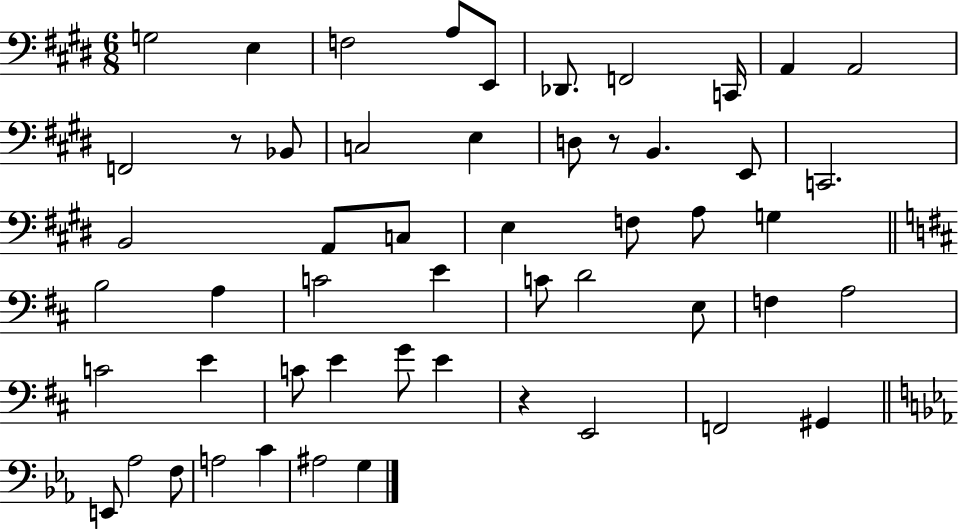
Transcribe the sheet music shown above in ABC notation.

X:1
T:
M:6/8
L:1/8
K:E clef=bass
=G,4 E,2 | =F,4 A, E,, | _D,,3/2 =F,,4 =C,,/2 | A,,2 A,,4 |
=F,,4 z _B,, | =C,4 E,2 | =D, z B,,3 E,, | =C,,6 |
B,,4 A,, =C, | E,2 =F, A, =G,2 ||
K:Bm clef=bass
B,4 A,2 | =C4 E2 | =C D4 E, | =F,2 A,4 |
=C4 E2 | =C E2 G E2 | z2 E,,4 | =F,,4 ^G,,2 ||
K:Eb clef=bass
=E,, A,4 F, | =A,4 C2 | ^A,4 G,2 |]